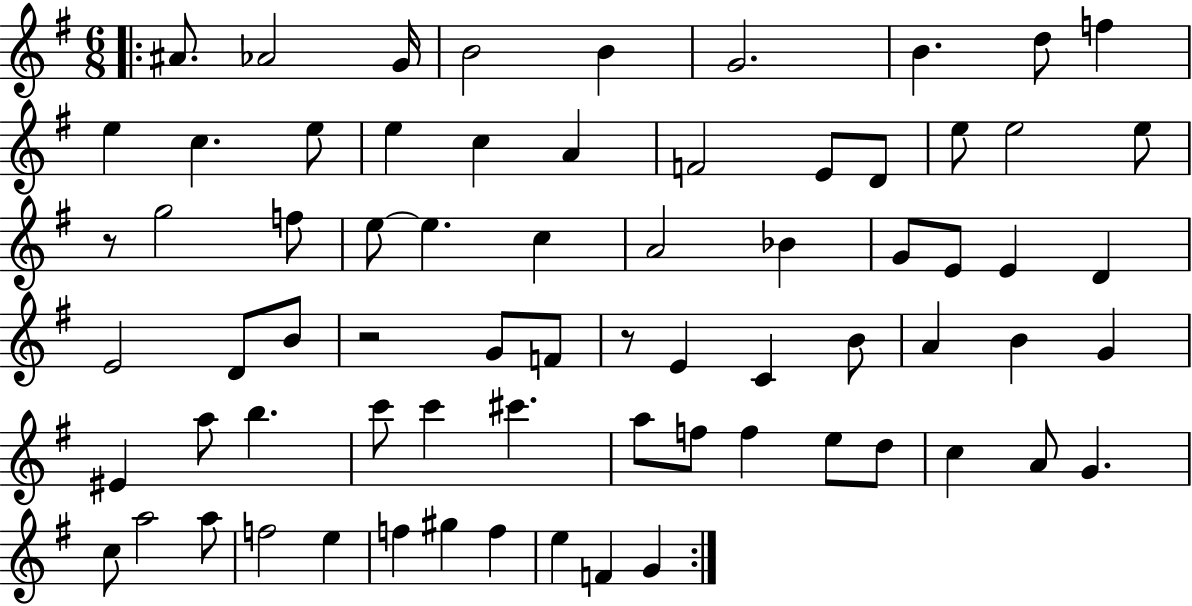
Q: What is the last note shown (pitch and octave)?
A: G4